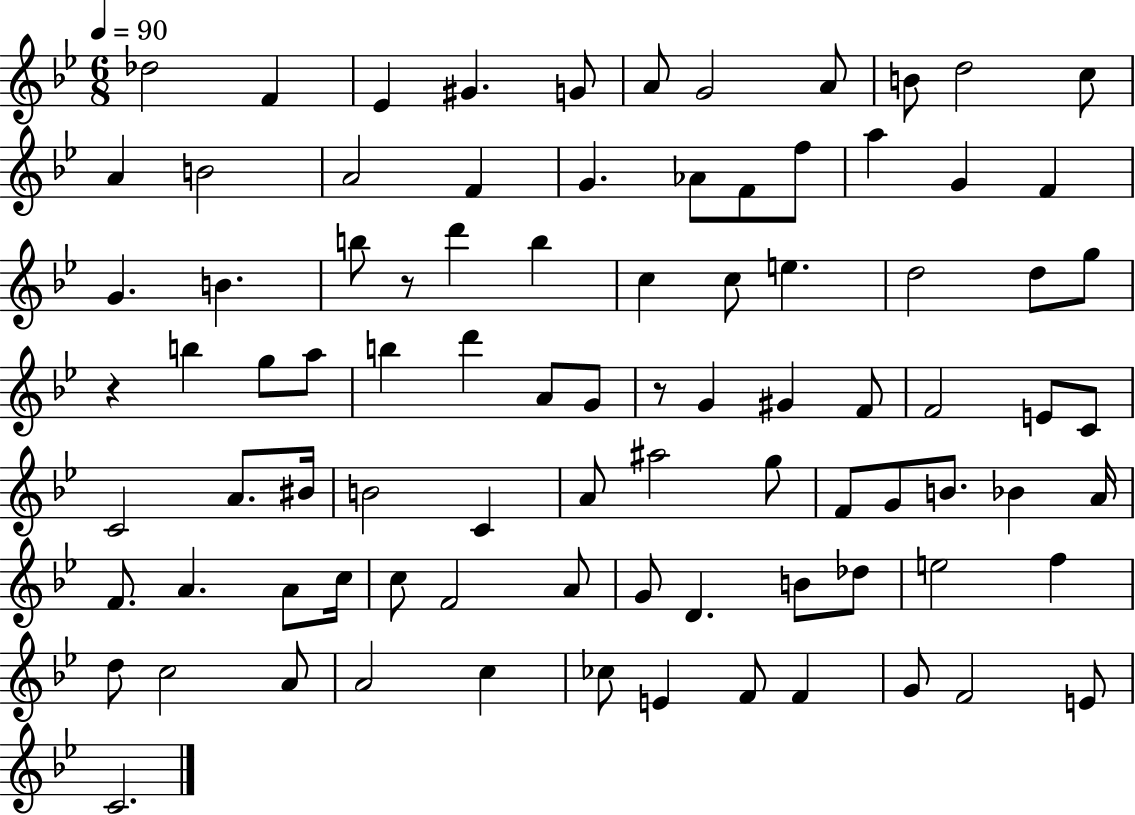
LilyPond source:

{
  \clef treble
  \numericTimeSignature
  \time 6/8
  \key bes \major
  \tempo 4 = 90
  des''2 f'4 | ees'4 gis'4. g'8 | a'8 g'2 a'8 | b'8 d''2 c''8 | \break a'4 b'2 | a'2 f'4 | g'4. aes'8 f'8 f''8 | a''4 g'4 f'4 | \break g'4. b'4. | b''8 r8 d'''4 b''4 | c''4 c''8 e''4. | d''2 d''8 g''8 | \break r4 b''4 g''8 a''8 | b''4 d'''4 a'8 g'8 | r8 g'4 gis'4 f'8 | f'2 e'8 c'8 | \break c'2 a'8. bis'16 | b'2 c'4 | a'8 ais''2 g''8 | f'8 g'8 b'8. bes'4 a'16 | \break f'8. a'4. a'8 c''16 | c''8 f'2 a'8 | g'8 d'4. b'8 des''8 | e''2 f''4 | \break d''8 c''2 a'8 | a'2 c''4 | ces''8 e'4 f'8 f'4 | g'8 f'2 e'8 | \break c'2. | \bar "|."
}